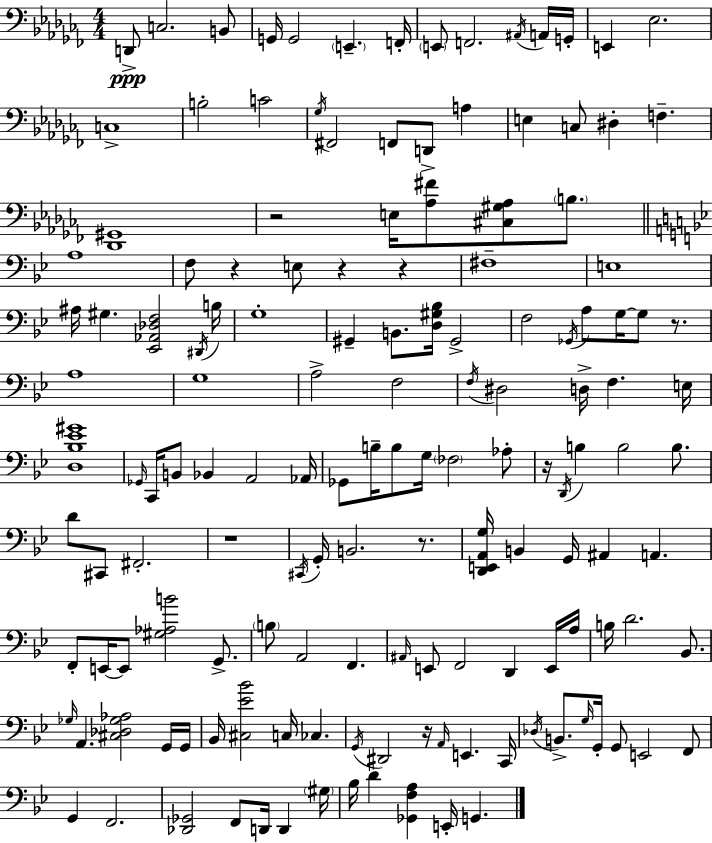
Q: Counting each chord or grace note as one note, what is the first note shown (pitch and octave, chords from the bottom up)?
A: D2